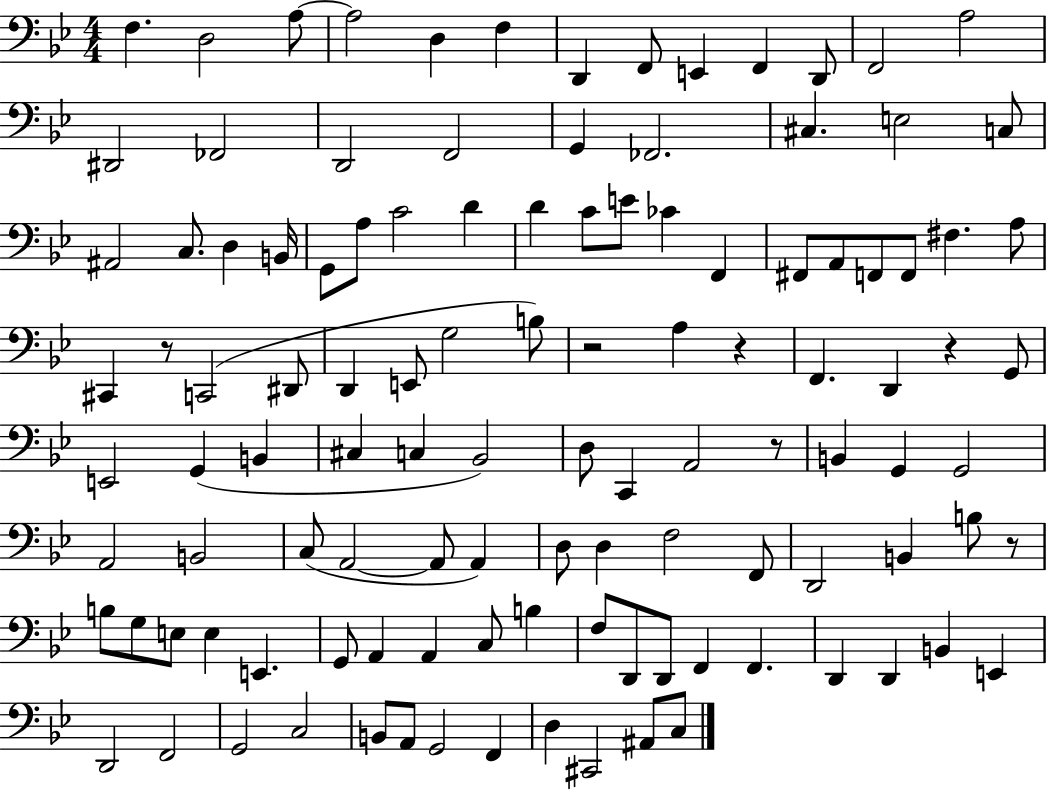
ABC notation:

X:1
T:
M:4/4
L:1/8
K:Bb clef=bass
F,3 D,4 A,- | A,4 D,2 F,2 | D,,2 F,, =E,,2 F,,2 D,, | F,,4 A,4 |
^D,,4 _F,,4 | D,,4 F,,4 | G,,2 _F,,6 | ^C,3 =E,4 =C, |
^A,,4 C,3/2 D,2 =B,,/2 | G,, A, C4 D2 | D2 C =E _C2 F,,2 | ^F,, A,, =F,, =F,, ^F,3 A, |
^C,,2 z (=C,,4 ^D,, | D,,2 =E,, G,4 =B,) | z4 A,2 z2 | F,,3 D,,2 z2 G,, |
=E,,4 (G,,2 =B,,2 | ^C,2 =C,2 B,,4) | D, C,,2 A,,4 z | =B,,2 G,,2 G,,4 |
A,,4 =B,,4 | (C, A,,4- A,, A,,2) | D, D,2 F,4 F,, | D,,4 =B,,2 =B, z |
=B, G, =E, =E,2 =E,,3 | G,, A,,2 A,,2 C, =B,2 | F, D,, D,, F,,2 F,,3 | D,,2 D,,2 =B,,2 =E,,2 |
D,,4 F,,4 | G,,4 C,4 | =B,, A,, G,,4 F,,2 | D,2 ^C,,4 ^A,, =C, |]